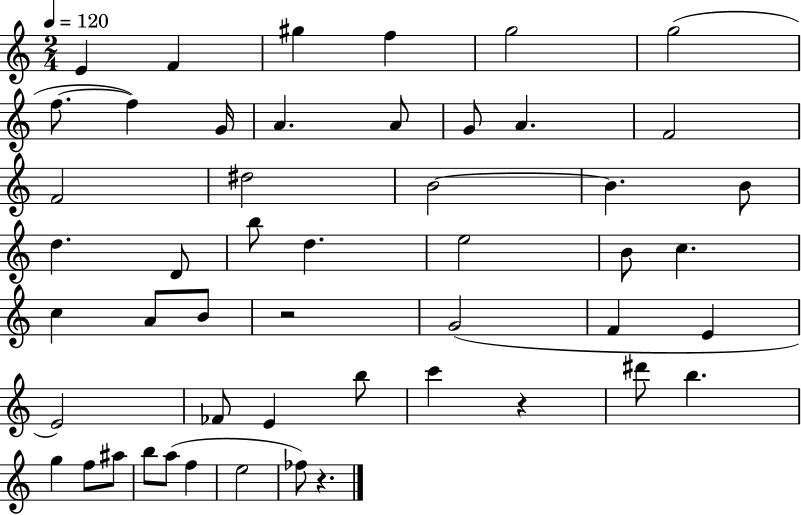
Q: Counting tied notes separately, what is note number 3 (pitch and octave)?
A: G#5